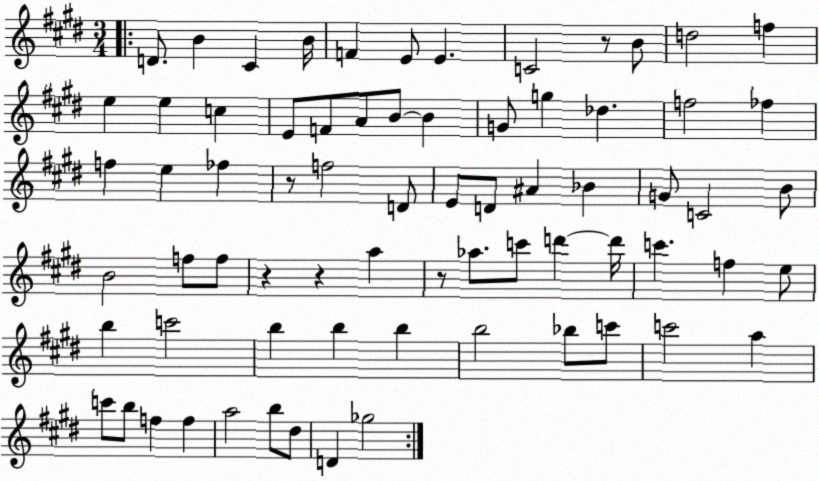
X:1
T:
M:3/4
L:1/8
K:E
|: =D3/2 B2 C2 B/2 | =F2 E E3 | =C4 z B | =d4 =f2 |
e2 e2 =c2 | E =F A B- B2 | =G =g2 _d3 | =f4 _f2 |
=f2 e2 _f2 | z =f4 =D | E =D ^A2 _B2 | =G =C4 B |
B4 =f =f | z2 z2 a2 | z _a3/2 =c' =d'2- =d'/2 | =c'3 =f2 e |
b2 =c'4 | b2 b2 b2 | b4 _b =c' | =c'4 a2 |
=c' b =f2 =f2 | a4 b d | =D2 _g4 :|